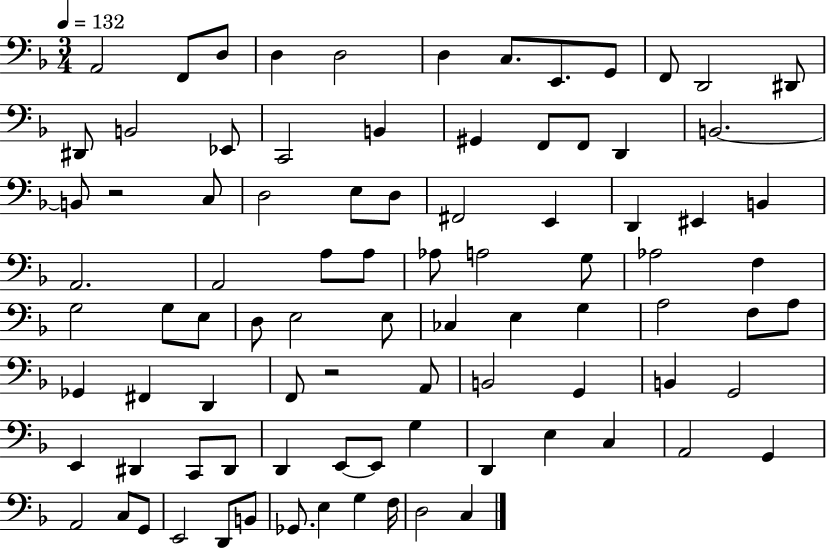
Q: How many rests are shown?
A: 2